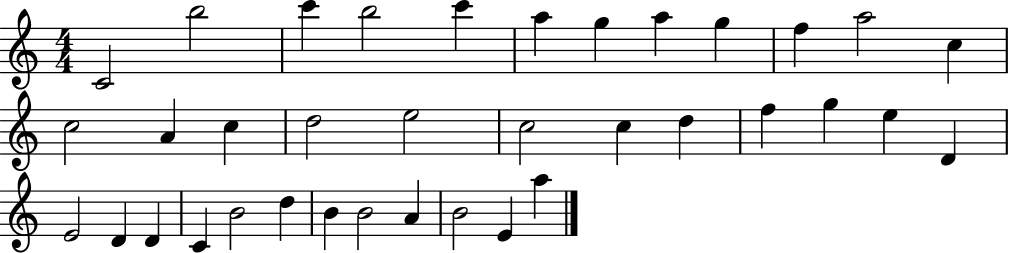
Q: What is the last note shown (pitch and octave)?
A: A5